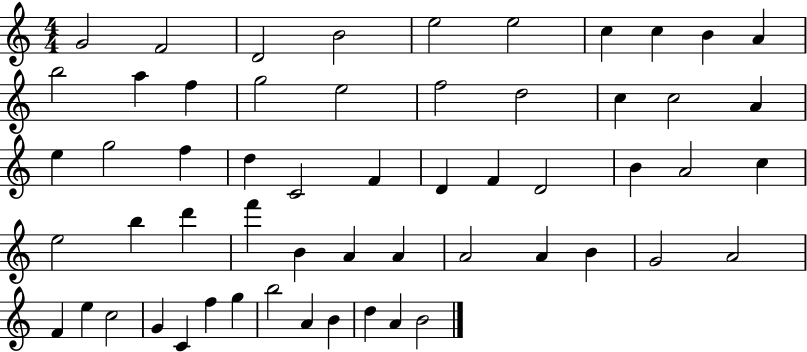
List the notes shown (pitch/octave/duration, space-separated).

G4/h F4/h D4/h B4/h E5/h E5/h C5/q C5/q B4/q A4/q B5/h A5/q F5/q G5/h E5/h F5/h D5/h C5/q C5/h A4/q E5/q G5/h F5/q D5/q C4/h F4/q D4/q F4/q D4/h B4/q A4/h C5/q E5/h B5/q D6/q F6/q B4/q A4/q A4/q A4/h A4/q B4/q G4/h A4/h F4/q E5/q C5/h G4/q C4/q F5/q G5/q B5/h A4/q B4/q D5/q A4/q B4/h